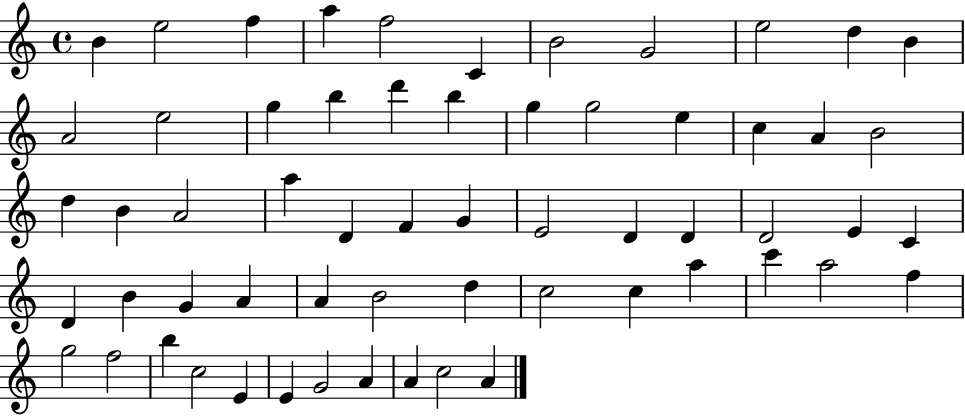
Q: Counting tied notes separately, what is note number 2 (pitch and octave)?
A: E5